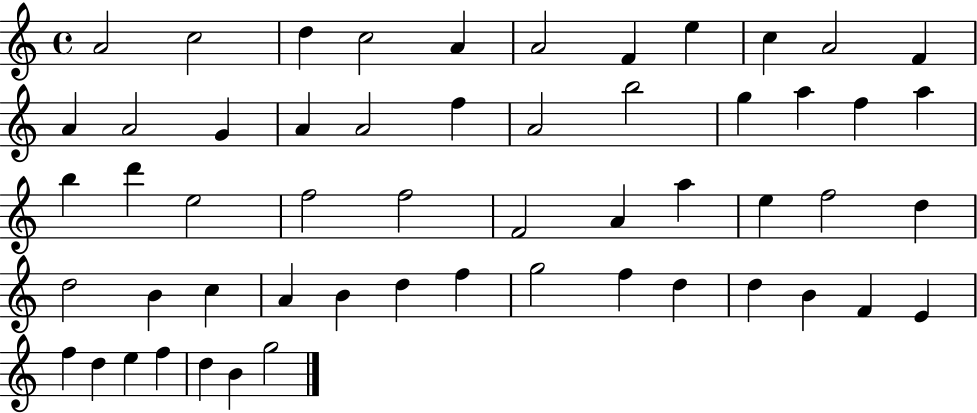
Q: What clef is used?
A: treble